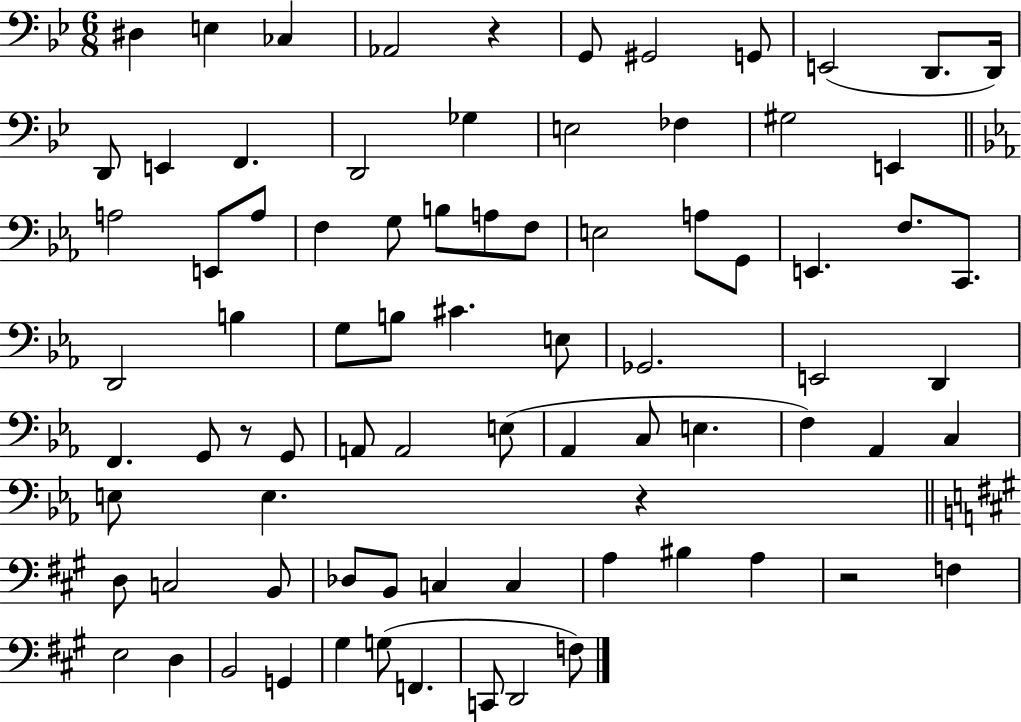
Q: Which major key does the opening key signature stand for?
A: Bb major